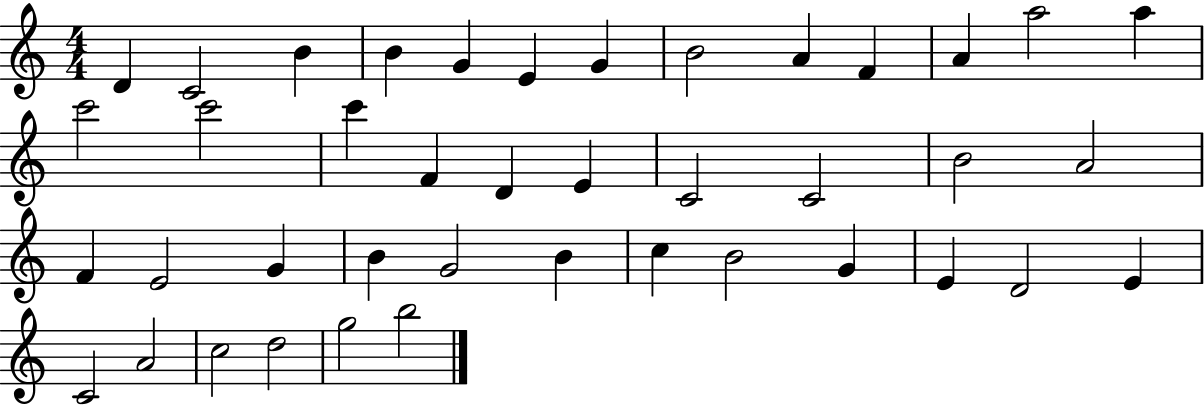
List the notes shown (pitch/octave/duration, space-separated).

D4/q C4/h B4/q B4/q G4/q E4/q G4/q B4/h A4/q F4/q A4/q A5/h A5/q C6/h C6/h C6/q F4/q D4/q E4/q C4/h C4/h B4/h A4/h F4/q E4/h G4/q B4/q G4/h B4/q C5/q B4/h G4/q E4/q D4/h E4/q C4/h A4/h C5/h D5/h G5/h B5/h